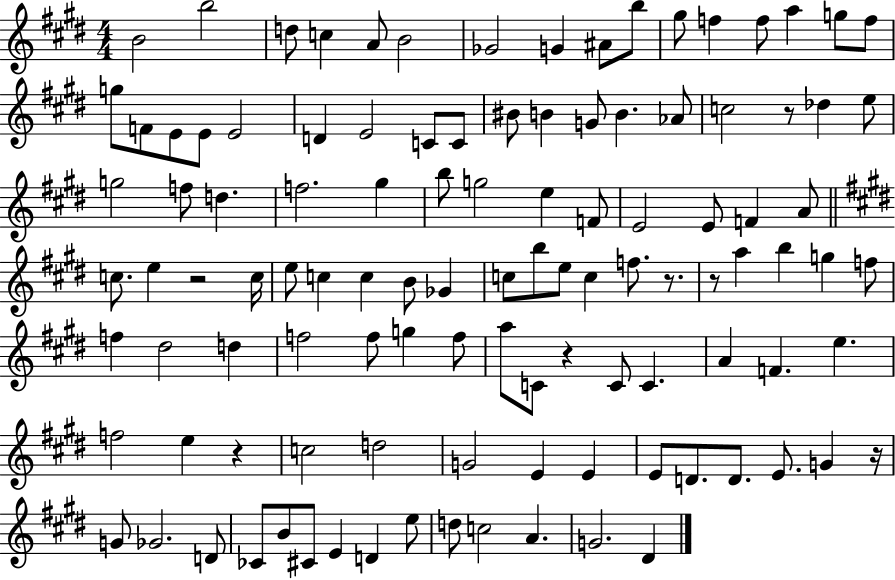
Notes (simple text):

B4/h B5/h D5/e C5/q A4/e B4/h Gb4/h G4/q A#4/e B5/e G#5/e F5/q F5/e A5/q G5/e F5/e G5/e F4/e E4/e E4/e E4/h D4/q E4/h C4/e C4/e B#4/e B4/q G4/e B4/q. Ab4/e C5/h R/e Db5/q E5/e G5/h F5/e D5/q. F5/h. G#5/q B5/e G5/h E5/q F4/e E4/h E4/e F4/q A4/e C5/e. E5/q R/h C5/s E5/e C5/q C5/q B4/e Gb4/q C5/e B5/e E5/e C5/q F5/e. R/e. R/e A5/q B5/q G5/q F5/e F5/q D#5/h D5/q F5/h F5/e G5/q F5/e A5/e C4/e R/q C4/e C4/q. A4/q F4/q. E5/q. F5/h E5/q R/q C5/h D5/h G4/h E4/q E4/q E4/e D4/e. D4/e. E4/e. G4/q R/s G4/e Gb4/h. D4/e Cb4/e B4/e C#4/e E4/q D4/q E5/e D5/e C5/h A4/q. G4/h. D#4/q